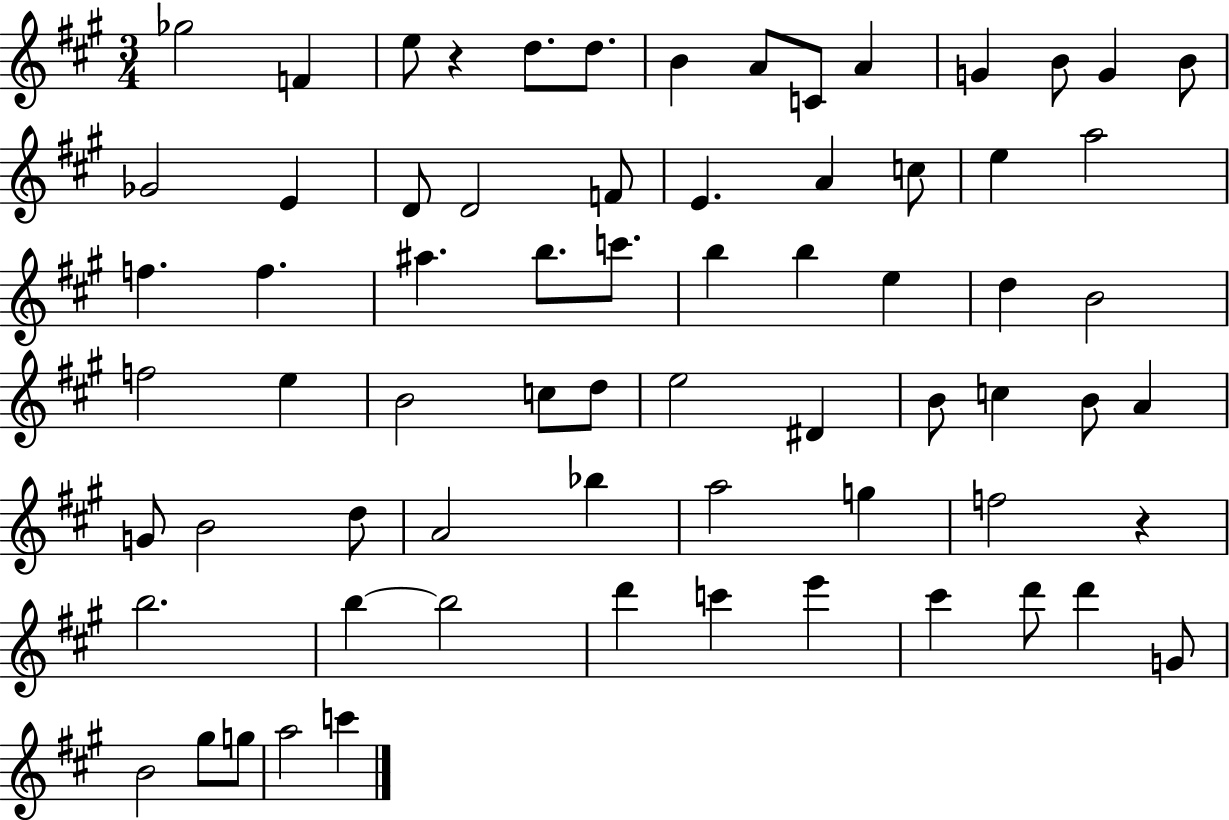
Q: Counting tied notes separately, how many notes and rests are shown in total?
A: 69